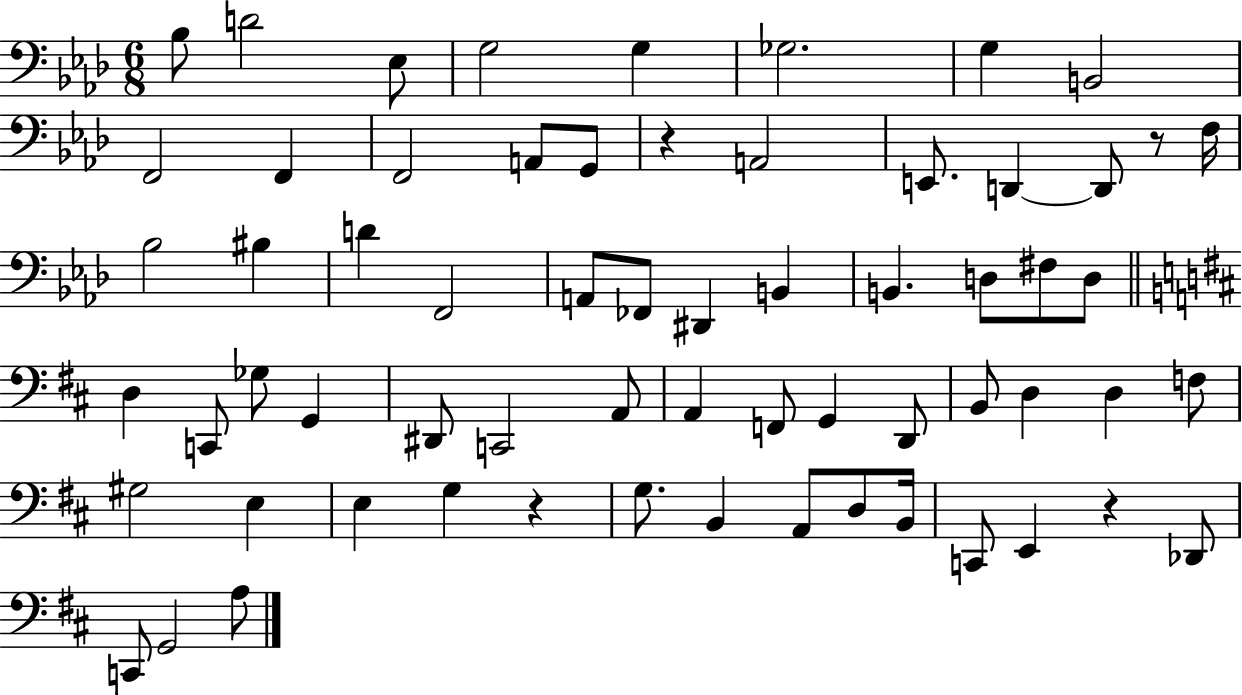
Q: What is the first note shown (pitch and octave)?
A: Bb3